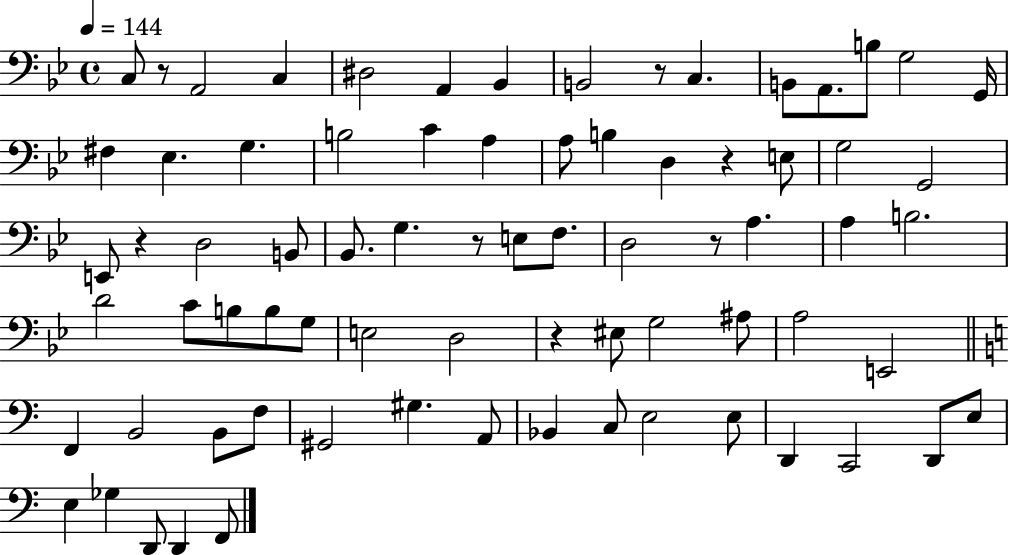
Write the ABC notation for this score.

X:1
T:
M:C
L:1/8
Q:1/4=144
K:Bb clef=bass
C, z A,,4 C,2 | ^D,4 A,,2 B,,2 | =B,,4 z C,3 | =B,, A,,3/2 =B, G,4 G,,/2 |
^F,2 E,3 G,3 | =B,4 C2 A,2 | A, =B,2 D,2 z2 =E, | G,4 G,,4 |
=E,, z2 D,4 =B,, | B,,3/2 G,3 z =E, F,3/2 | D,4 z A,3 | A,2 =B,6 |
D4 C =B, =B, G, | =E,4 D,4 | z2 ^E, G,4 ^A, | A,4 =E,,4 ||
K:Am clef=bass
F,,2 B,,4 B,, F, | ^G,,4 ^G,3 A,, | _B,,2 C, E,4 E, | D,,2 C,,4 D,, E, |
E,2 _G,2 D,, D,,2 F,, |]